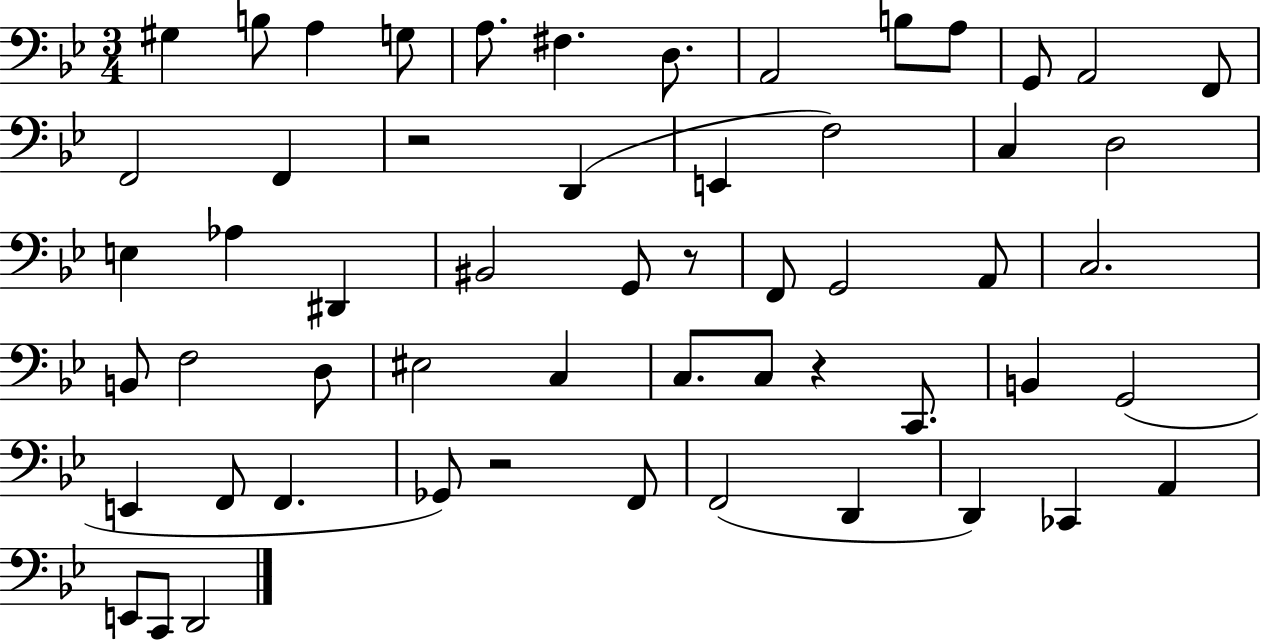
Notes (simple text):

G#3/q B3/e A3/q G3/e A3/e. F#3/q. D3/e. A2/h B3/e A3/e G2/e A2/h F2/e F2/h F2/q R/h D2/q E2/q F3/h C3/q D3/h E3/q Ab3/q D#2/q B#2/h G2/e R/e F2/e G2/h A2/e C3/h. B2/e F3/h D3/e E#3/h C3/q C3/e. C3/e R/q C2/e. B2/q G2/h E2/q F2/e F2/q. Gb2/e R/h F2/e F2/h D2/q D2/q Cb2/q A2/q E2/e C2/e D2/h